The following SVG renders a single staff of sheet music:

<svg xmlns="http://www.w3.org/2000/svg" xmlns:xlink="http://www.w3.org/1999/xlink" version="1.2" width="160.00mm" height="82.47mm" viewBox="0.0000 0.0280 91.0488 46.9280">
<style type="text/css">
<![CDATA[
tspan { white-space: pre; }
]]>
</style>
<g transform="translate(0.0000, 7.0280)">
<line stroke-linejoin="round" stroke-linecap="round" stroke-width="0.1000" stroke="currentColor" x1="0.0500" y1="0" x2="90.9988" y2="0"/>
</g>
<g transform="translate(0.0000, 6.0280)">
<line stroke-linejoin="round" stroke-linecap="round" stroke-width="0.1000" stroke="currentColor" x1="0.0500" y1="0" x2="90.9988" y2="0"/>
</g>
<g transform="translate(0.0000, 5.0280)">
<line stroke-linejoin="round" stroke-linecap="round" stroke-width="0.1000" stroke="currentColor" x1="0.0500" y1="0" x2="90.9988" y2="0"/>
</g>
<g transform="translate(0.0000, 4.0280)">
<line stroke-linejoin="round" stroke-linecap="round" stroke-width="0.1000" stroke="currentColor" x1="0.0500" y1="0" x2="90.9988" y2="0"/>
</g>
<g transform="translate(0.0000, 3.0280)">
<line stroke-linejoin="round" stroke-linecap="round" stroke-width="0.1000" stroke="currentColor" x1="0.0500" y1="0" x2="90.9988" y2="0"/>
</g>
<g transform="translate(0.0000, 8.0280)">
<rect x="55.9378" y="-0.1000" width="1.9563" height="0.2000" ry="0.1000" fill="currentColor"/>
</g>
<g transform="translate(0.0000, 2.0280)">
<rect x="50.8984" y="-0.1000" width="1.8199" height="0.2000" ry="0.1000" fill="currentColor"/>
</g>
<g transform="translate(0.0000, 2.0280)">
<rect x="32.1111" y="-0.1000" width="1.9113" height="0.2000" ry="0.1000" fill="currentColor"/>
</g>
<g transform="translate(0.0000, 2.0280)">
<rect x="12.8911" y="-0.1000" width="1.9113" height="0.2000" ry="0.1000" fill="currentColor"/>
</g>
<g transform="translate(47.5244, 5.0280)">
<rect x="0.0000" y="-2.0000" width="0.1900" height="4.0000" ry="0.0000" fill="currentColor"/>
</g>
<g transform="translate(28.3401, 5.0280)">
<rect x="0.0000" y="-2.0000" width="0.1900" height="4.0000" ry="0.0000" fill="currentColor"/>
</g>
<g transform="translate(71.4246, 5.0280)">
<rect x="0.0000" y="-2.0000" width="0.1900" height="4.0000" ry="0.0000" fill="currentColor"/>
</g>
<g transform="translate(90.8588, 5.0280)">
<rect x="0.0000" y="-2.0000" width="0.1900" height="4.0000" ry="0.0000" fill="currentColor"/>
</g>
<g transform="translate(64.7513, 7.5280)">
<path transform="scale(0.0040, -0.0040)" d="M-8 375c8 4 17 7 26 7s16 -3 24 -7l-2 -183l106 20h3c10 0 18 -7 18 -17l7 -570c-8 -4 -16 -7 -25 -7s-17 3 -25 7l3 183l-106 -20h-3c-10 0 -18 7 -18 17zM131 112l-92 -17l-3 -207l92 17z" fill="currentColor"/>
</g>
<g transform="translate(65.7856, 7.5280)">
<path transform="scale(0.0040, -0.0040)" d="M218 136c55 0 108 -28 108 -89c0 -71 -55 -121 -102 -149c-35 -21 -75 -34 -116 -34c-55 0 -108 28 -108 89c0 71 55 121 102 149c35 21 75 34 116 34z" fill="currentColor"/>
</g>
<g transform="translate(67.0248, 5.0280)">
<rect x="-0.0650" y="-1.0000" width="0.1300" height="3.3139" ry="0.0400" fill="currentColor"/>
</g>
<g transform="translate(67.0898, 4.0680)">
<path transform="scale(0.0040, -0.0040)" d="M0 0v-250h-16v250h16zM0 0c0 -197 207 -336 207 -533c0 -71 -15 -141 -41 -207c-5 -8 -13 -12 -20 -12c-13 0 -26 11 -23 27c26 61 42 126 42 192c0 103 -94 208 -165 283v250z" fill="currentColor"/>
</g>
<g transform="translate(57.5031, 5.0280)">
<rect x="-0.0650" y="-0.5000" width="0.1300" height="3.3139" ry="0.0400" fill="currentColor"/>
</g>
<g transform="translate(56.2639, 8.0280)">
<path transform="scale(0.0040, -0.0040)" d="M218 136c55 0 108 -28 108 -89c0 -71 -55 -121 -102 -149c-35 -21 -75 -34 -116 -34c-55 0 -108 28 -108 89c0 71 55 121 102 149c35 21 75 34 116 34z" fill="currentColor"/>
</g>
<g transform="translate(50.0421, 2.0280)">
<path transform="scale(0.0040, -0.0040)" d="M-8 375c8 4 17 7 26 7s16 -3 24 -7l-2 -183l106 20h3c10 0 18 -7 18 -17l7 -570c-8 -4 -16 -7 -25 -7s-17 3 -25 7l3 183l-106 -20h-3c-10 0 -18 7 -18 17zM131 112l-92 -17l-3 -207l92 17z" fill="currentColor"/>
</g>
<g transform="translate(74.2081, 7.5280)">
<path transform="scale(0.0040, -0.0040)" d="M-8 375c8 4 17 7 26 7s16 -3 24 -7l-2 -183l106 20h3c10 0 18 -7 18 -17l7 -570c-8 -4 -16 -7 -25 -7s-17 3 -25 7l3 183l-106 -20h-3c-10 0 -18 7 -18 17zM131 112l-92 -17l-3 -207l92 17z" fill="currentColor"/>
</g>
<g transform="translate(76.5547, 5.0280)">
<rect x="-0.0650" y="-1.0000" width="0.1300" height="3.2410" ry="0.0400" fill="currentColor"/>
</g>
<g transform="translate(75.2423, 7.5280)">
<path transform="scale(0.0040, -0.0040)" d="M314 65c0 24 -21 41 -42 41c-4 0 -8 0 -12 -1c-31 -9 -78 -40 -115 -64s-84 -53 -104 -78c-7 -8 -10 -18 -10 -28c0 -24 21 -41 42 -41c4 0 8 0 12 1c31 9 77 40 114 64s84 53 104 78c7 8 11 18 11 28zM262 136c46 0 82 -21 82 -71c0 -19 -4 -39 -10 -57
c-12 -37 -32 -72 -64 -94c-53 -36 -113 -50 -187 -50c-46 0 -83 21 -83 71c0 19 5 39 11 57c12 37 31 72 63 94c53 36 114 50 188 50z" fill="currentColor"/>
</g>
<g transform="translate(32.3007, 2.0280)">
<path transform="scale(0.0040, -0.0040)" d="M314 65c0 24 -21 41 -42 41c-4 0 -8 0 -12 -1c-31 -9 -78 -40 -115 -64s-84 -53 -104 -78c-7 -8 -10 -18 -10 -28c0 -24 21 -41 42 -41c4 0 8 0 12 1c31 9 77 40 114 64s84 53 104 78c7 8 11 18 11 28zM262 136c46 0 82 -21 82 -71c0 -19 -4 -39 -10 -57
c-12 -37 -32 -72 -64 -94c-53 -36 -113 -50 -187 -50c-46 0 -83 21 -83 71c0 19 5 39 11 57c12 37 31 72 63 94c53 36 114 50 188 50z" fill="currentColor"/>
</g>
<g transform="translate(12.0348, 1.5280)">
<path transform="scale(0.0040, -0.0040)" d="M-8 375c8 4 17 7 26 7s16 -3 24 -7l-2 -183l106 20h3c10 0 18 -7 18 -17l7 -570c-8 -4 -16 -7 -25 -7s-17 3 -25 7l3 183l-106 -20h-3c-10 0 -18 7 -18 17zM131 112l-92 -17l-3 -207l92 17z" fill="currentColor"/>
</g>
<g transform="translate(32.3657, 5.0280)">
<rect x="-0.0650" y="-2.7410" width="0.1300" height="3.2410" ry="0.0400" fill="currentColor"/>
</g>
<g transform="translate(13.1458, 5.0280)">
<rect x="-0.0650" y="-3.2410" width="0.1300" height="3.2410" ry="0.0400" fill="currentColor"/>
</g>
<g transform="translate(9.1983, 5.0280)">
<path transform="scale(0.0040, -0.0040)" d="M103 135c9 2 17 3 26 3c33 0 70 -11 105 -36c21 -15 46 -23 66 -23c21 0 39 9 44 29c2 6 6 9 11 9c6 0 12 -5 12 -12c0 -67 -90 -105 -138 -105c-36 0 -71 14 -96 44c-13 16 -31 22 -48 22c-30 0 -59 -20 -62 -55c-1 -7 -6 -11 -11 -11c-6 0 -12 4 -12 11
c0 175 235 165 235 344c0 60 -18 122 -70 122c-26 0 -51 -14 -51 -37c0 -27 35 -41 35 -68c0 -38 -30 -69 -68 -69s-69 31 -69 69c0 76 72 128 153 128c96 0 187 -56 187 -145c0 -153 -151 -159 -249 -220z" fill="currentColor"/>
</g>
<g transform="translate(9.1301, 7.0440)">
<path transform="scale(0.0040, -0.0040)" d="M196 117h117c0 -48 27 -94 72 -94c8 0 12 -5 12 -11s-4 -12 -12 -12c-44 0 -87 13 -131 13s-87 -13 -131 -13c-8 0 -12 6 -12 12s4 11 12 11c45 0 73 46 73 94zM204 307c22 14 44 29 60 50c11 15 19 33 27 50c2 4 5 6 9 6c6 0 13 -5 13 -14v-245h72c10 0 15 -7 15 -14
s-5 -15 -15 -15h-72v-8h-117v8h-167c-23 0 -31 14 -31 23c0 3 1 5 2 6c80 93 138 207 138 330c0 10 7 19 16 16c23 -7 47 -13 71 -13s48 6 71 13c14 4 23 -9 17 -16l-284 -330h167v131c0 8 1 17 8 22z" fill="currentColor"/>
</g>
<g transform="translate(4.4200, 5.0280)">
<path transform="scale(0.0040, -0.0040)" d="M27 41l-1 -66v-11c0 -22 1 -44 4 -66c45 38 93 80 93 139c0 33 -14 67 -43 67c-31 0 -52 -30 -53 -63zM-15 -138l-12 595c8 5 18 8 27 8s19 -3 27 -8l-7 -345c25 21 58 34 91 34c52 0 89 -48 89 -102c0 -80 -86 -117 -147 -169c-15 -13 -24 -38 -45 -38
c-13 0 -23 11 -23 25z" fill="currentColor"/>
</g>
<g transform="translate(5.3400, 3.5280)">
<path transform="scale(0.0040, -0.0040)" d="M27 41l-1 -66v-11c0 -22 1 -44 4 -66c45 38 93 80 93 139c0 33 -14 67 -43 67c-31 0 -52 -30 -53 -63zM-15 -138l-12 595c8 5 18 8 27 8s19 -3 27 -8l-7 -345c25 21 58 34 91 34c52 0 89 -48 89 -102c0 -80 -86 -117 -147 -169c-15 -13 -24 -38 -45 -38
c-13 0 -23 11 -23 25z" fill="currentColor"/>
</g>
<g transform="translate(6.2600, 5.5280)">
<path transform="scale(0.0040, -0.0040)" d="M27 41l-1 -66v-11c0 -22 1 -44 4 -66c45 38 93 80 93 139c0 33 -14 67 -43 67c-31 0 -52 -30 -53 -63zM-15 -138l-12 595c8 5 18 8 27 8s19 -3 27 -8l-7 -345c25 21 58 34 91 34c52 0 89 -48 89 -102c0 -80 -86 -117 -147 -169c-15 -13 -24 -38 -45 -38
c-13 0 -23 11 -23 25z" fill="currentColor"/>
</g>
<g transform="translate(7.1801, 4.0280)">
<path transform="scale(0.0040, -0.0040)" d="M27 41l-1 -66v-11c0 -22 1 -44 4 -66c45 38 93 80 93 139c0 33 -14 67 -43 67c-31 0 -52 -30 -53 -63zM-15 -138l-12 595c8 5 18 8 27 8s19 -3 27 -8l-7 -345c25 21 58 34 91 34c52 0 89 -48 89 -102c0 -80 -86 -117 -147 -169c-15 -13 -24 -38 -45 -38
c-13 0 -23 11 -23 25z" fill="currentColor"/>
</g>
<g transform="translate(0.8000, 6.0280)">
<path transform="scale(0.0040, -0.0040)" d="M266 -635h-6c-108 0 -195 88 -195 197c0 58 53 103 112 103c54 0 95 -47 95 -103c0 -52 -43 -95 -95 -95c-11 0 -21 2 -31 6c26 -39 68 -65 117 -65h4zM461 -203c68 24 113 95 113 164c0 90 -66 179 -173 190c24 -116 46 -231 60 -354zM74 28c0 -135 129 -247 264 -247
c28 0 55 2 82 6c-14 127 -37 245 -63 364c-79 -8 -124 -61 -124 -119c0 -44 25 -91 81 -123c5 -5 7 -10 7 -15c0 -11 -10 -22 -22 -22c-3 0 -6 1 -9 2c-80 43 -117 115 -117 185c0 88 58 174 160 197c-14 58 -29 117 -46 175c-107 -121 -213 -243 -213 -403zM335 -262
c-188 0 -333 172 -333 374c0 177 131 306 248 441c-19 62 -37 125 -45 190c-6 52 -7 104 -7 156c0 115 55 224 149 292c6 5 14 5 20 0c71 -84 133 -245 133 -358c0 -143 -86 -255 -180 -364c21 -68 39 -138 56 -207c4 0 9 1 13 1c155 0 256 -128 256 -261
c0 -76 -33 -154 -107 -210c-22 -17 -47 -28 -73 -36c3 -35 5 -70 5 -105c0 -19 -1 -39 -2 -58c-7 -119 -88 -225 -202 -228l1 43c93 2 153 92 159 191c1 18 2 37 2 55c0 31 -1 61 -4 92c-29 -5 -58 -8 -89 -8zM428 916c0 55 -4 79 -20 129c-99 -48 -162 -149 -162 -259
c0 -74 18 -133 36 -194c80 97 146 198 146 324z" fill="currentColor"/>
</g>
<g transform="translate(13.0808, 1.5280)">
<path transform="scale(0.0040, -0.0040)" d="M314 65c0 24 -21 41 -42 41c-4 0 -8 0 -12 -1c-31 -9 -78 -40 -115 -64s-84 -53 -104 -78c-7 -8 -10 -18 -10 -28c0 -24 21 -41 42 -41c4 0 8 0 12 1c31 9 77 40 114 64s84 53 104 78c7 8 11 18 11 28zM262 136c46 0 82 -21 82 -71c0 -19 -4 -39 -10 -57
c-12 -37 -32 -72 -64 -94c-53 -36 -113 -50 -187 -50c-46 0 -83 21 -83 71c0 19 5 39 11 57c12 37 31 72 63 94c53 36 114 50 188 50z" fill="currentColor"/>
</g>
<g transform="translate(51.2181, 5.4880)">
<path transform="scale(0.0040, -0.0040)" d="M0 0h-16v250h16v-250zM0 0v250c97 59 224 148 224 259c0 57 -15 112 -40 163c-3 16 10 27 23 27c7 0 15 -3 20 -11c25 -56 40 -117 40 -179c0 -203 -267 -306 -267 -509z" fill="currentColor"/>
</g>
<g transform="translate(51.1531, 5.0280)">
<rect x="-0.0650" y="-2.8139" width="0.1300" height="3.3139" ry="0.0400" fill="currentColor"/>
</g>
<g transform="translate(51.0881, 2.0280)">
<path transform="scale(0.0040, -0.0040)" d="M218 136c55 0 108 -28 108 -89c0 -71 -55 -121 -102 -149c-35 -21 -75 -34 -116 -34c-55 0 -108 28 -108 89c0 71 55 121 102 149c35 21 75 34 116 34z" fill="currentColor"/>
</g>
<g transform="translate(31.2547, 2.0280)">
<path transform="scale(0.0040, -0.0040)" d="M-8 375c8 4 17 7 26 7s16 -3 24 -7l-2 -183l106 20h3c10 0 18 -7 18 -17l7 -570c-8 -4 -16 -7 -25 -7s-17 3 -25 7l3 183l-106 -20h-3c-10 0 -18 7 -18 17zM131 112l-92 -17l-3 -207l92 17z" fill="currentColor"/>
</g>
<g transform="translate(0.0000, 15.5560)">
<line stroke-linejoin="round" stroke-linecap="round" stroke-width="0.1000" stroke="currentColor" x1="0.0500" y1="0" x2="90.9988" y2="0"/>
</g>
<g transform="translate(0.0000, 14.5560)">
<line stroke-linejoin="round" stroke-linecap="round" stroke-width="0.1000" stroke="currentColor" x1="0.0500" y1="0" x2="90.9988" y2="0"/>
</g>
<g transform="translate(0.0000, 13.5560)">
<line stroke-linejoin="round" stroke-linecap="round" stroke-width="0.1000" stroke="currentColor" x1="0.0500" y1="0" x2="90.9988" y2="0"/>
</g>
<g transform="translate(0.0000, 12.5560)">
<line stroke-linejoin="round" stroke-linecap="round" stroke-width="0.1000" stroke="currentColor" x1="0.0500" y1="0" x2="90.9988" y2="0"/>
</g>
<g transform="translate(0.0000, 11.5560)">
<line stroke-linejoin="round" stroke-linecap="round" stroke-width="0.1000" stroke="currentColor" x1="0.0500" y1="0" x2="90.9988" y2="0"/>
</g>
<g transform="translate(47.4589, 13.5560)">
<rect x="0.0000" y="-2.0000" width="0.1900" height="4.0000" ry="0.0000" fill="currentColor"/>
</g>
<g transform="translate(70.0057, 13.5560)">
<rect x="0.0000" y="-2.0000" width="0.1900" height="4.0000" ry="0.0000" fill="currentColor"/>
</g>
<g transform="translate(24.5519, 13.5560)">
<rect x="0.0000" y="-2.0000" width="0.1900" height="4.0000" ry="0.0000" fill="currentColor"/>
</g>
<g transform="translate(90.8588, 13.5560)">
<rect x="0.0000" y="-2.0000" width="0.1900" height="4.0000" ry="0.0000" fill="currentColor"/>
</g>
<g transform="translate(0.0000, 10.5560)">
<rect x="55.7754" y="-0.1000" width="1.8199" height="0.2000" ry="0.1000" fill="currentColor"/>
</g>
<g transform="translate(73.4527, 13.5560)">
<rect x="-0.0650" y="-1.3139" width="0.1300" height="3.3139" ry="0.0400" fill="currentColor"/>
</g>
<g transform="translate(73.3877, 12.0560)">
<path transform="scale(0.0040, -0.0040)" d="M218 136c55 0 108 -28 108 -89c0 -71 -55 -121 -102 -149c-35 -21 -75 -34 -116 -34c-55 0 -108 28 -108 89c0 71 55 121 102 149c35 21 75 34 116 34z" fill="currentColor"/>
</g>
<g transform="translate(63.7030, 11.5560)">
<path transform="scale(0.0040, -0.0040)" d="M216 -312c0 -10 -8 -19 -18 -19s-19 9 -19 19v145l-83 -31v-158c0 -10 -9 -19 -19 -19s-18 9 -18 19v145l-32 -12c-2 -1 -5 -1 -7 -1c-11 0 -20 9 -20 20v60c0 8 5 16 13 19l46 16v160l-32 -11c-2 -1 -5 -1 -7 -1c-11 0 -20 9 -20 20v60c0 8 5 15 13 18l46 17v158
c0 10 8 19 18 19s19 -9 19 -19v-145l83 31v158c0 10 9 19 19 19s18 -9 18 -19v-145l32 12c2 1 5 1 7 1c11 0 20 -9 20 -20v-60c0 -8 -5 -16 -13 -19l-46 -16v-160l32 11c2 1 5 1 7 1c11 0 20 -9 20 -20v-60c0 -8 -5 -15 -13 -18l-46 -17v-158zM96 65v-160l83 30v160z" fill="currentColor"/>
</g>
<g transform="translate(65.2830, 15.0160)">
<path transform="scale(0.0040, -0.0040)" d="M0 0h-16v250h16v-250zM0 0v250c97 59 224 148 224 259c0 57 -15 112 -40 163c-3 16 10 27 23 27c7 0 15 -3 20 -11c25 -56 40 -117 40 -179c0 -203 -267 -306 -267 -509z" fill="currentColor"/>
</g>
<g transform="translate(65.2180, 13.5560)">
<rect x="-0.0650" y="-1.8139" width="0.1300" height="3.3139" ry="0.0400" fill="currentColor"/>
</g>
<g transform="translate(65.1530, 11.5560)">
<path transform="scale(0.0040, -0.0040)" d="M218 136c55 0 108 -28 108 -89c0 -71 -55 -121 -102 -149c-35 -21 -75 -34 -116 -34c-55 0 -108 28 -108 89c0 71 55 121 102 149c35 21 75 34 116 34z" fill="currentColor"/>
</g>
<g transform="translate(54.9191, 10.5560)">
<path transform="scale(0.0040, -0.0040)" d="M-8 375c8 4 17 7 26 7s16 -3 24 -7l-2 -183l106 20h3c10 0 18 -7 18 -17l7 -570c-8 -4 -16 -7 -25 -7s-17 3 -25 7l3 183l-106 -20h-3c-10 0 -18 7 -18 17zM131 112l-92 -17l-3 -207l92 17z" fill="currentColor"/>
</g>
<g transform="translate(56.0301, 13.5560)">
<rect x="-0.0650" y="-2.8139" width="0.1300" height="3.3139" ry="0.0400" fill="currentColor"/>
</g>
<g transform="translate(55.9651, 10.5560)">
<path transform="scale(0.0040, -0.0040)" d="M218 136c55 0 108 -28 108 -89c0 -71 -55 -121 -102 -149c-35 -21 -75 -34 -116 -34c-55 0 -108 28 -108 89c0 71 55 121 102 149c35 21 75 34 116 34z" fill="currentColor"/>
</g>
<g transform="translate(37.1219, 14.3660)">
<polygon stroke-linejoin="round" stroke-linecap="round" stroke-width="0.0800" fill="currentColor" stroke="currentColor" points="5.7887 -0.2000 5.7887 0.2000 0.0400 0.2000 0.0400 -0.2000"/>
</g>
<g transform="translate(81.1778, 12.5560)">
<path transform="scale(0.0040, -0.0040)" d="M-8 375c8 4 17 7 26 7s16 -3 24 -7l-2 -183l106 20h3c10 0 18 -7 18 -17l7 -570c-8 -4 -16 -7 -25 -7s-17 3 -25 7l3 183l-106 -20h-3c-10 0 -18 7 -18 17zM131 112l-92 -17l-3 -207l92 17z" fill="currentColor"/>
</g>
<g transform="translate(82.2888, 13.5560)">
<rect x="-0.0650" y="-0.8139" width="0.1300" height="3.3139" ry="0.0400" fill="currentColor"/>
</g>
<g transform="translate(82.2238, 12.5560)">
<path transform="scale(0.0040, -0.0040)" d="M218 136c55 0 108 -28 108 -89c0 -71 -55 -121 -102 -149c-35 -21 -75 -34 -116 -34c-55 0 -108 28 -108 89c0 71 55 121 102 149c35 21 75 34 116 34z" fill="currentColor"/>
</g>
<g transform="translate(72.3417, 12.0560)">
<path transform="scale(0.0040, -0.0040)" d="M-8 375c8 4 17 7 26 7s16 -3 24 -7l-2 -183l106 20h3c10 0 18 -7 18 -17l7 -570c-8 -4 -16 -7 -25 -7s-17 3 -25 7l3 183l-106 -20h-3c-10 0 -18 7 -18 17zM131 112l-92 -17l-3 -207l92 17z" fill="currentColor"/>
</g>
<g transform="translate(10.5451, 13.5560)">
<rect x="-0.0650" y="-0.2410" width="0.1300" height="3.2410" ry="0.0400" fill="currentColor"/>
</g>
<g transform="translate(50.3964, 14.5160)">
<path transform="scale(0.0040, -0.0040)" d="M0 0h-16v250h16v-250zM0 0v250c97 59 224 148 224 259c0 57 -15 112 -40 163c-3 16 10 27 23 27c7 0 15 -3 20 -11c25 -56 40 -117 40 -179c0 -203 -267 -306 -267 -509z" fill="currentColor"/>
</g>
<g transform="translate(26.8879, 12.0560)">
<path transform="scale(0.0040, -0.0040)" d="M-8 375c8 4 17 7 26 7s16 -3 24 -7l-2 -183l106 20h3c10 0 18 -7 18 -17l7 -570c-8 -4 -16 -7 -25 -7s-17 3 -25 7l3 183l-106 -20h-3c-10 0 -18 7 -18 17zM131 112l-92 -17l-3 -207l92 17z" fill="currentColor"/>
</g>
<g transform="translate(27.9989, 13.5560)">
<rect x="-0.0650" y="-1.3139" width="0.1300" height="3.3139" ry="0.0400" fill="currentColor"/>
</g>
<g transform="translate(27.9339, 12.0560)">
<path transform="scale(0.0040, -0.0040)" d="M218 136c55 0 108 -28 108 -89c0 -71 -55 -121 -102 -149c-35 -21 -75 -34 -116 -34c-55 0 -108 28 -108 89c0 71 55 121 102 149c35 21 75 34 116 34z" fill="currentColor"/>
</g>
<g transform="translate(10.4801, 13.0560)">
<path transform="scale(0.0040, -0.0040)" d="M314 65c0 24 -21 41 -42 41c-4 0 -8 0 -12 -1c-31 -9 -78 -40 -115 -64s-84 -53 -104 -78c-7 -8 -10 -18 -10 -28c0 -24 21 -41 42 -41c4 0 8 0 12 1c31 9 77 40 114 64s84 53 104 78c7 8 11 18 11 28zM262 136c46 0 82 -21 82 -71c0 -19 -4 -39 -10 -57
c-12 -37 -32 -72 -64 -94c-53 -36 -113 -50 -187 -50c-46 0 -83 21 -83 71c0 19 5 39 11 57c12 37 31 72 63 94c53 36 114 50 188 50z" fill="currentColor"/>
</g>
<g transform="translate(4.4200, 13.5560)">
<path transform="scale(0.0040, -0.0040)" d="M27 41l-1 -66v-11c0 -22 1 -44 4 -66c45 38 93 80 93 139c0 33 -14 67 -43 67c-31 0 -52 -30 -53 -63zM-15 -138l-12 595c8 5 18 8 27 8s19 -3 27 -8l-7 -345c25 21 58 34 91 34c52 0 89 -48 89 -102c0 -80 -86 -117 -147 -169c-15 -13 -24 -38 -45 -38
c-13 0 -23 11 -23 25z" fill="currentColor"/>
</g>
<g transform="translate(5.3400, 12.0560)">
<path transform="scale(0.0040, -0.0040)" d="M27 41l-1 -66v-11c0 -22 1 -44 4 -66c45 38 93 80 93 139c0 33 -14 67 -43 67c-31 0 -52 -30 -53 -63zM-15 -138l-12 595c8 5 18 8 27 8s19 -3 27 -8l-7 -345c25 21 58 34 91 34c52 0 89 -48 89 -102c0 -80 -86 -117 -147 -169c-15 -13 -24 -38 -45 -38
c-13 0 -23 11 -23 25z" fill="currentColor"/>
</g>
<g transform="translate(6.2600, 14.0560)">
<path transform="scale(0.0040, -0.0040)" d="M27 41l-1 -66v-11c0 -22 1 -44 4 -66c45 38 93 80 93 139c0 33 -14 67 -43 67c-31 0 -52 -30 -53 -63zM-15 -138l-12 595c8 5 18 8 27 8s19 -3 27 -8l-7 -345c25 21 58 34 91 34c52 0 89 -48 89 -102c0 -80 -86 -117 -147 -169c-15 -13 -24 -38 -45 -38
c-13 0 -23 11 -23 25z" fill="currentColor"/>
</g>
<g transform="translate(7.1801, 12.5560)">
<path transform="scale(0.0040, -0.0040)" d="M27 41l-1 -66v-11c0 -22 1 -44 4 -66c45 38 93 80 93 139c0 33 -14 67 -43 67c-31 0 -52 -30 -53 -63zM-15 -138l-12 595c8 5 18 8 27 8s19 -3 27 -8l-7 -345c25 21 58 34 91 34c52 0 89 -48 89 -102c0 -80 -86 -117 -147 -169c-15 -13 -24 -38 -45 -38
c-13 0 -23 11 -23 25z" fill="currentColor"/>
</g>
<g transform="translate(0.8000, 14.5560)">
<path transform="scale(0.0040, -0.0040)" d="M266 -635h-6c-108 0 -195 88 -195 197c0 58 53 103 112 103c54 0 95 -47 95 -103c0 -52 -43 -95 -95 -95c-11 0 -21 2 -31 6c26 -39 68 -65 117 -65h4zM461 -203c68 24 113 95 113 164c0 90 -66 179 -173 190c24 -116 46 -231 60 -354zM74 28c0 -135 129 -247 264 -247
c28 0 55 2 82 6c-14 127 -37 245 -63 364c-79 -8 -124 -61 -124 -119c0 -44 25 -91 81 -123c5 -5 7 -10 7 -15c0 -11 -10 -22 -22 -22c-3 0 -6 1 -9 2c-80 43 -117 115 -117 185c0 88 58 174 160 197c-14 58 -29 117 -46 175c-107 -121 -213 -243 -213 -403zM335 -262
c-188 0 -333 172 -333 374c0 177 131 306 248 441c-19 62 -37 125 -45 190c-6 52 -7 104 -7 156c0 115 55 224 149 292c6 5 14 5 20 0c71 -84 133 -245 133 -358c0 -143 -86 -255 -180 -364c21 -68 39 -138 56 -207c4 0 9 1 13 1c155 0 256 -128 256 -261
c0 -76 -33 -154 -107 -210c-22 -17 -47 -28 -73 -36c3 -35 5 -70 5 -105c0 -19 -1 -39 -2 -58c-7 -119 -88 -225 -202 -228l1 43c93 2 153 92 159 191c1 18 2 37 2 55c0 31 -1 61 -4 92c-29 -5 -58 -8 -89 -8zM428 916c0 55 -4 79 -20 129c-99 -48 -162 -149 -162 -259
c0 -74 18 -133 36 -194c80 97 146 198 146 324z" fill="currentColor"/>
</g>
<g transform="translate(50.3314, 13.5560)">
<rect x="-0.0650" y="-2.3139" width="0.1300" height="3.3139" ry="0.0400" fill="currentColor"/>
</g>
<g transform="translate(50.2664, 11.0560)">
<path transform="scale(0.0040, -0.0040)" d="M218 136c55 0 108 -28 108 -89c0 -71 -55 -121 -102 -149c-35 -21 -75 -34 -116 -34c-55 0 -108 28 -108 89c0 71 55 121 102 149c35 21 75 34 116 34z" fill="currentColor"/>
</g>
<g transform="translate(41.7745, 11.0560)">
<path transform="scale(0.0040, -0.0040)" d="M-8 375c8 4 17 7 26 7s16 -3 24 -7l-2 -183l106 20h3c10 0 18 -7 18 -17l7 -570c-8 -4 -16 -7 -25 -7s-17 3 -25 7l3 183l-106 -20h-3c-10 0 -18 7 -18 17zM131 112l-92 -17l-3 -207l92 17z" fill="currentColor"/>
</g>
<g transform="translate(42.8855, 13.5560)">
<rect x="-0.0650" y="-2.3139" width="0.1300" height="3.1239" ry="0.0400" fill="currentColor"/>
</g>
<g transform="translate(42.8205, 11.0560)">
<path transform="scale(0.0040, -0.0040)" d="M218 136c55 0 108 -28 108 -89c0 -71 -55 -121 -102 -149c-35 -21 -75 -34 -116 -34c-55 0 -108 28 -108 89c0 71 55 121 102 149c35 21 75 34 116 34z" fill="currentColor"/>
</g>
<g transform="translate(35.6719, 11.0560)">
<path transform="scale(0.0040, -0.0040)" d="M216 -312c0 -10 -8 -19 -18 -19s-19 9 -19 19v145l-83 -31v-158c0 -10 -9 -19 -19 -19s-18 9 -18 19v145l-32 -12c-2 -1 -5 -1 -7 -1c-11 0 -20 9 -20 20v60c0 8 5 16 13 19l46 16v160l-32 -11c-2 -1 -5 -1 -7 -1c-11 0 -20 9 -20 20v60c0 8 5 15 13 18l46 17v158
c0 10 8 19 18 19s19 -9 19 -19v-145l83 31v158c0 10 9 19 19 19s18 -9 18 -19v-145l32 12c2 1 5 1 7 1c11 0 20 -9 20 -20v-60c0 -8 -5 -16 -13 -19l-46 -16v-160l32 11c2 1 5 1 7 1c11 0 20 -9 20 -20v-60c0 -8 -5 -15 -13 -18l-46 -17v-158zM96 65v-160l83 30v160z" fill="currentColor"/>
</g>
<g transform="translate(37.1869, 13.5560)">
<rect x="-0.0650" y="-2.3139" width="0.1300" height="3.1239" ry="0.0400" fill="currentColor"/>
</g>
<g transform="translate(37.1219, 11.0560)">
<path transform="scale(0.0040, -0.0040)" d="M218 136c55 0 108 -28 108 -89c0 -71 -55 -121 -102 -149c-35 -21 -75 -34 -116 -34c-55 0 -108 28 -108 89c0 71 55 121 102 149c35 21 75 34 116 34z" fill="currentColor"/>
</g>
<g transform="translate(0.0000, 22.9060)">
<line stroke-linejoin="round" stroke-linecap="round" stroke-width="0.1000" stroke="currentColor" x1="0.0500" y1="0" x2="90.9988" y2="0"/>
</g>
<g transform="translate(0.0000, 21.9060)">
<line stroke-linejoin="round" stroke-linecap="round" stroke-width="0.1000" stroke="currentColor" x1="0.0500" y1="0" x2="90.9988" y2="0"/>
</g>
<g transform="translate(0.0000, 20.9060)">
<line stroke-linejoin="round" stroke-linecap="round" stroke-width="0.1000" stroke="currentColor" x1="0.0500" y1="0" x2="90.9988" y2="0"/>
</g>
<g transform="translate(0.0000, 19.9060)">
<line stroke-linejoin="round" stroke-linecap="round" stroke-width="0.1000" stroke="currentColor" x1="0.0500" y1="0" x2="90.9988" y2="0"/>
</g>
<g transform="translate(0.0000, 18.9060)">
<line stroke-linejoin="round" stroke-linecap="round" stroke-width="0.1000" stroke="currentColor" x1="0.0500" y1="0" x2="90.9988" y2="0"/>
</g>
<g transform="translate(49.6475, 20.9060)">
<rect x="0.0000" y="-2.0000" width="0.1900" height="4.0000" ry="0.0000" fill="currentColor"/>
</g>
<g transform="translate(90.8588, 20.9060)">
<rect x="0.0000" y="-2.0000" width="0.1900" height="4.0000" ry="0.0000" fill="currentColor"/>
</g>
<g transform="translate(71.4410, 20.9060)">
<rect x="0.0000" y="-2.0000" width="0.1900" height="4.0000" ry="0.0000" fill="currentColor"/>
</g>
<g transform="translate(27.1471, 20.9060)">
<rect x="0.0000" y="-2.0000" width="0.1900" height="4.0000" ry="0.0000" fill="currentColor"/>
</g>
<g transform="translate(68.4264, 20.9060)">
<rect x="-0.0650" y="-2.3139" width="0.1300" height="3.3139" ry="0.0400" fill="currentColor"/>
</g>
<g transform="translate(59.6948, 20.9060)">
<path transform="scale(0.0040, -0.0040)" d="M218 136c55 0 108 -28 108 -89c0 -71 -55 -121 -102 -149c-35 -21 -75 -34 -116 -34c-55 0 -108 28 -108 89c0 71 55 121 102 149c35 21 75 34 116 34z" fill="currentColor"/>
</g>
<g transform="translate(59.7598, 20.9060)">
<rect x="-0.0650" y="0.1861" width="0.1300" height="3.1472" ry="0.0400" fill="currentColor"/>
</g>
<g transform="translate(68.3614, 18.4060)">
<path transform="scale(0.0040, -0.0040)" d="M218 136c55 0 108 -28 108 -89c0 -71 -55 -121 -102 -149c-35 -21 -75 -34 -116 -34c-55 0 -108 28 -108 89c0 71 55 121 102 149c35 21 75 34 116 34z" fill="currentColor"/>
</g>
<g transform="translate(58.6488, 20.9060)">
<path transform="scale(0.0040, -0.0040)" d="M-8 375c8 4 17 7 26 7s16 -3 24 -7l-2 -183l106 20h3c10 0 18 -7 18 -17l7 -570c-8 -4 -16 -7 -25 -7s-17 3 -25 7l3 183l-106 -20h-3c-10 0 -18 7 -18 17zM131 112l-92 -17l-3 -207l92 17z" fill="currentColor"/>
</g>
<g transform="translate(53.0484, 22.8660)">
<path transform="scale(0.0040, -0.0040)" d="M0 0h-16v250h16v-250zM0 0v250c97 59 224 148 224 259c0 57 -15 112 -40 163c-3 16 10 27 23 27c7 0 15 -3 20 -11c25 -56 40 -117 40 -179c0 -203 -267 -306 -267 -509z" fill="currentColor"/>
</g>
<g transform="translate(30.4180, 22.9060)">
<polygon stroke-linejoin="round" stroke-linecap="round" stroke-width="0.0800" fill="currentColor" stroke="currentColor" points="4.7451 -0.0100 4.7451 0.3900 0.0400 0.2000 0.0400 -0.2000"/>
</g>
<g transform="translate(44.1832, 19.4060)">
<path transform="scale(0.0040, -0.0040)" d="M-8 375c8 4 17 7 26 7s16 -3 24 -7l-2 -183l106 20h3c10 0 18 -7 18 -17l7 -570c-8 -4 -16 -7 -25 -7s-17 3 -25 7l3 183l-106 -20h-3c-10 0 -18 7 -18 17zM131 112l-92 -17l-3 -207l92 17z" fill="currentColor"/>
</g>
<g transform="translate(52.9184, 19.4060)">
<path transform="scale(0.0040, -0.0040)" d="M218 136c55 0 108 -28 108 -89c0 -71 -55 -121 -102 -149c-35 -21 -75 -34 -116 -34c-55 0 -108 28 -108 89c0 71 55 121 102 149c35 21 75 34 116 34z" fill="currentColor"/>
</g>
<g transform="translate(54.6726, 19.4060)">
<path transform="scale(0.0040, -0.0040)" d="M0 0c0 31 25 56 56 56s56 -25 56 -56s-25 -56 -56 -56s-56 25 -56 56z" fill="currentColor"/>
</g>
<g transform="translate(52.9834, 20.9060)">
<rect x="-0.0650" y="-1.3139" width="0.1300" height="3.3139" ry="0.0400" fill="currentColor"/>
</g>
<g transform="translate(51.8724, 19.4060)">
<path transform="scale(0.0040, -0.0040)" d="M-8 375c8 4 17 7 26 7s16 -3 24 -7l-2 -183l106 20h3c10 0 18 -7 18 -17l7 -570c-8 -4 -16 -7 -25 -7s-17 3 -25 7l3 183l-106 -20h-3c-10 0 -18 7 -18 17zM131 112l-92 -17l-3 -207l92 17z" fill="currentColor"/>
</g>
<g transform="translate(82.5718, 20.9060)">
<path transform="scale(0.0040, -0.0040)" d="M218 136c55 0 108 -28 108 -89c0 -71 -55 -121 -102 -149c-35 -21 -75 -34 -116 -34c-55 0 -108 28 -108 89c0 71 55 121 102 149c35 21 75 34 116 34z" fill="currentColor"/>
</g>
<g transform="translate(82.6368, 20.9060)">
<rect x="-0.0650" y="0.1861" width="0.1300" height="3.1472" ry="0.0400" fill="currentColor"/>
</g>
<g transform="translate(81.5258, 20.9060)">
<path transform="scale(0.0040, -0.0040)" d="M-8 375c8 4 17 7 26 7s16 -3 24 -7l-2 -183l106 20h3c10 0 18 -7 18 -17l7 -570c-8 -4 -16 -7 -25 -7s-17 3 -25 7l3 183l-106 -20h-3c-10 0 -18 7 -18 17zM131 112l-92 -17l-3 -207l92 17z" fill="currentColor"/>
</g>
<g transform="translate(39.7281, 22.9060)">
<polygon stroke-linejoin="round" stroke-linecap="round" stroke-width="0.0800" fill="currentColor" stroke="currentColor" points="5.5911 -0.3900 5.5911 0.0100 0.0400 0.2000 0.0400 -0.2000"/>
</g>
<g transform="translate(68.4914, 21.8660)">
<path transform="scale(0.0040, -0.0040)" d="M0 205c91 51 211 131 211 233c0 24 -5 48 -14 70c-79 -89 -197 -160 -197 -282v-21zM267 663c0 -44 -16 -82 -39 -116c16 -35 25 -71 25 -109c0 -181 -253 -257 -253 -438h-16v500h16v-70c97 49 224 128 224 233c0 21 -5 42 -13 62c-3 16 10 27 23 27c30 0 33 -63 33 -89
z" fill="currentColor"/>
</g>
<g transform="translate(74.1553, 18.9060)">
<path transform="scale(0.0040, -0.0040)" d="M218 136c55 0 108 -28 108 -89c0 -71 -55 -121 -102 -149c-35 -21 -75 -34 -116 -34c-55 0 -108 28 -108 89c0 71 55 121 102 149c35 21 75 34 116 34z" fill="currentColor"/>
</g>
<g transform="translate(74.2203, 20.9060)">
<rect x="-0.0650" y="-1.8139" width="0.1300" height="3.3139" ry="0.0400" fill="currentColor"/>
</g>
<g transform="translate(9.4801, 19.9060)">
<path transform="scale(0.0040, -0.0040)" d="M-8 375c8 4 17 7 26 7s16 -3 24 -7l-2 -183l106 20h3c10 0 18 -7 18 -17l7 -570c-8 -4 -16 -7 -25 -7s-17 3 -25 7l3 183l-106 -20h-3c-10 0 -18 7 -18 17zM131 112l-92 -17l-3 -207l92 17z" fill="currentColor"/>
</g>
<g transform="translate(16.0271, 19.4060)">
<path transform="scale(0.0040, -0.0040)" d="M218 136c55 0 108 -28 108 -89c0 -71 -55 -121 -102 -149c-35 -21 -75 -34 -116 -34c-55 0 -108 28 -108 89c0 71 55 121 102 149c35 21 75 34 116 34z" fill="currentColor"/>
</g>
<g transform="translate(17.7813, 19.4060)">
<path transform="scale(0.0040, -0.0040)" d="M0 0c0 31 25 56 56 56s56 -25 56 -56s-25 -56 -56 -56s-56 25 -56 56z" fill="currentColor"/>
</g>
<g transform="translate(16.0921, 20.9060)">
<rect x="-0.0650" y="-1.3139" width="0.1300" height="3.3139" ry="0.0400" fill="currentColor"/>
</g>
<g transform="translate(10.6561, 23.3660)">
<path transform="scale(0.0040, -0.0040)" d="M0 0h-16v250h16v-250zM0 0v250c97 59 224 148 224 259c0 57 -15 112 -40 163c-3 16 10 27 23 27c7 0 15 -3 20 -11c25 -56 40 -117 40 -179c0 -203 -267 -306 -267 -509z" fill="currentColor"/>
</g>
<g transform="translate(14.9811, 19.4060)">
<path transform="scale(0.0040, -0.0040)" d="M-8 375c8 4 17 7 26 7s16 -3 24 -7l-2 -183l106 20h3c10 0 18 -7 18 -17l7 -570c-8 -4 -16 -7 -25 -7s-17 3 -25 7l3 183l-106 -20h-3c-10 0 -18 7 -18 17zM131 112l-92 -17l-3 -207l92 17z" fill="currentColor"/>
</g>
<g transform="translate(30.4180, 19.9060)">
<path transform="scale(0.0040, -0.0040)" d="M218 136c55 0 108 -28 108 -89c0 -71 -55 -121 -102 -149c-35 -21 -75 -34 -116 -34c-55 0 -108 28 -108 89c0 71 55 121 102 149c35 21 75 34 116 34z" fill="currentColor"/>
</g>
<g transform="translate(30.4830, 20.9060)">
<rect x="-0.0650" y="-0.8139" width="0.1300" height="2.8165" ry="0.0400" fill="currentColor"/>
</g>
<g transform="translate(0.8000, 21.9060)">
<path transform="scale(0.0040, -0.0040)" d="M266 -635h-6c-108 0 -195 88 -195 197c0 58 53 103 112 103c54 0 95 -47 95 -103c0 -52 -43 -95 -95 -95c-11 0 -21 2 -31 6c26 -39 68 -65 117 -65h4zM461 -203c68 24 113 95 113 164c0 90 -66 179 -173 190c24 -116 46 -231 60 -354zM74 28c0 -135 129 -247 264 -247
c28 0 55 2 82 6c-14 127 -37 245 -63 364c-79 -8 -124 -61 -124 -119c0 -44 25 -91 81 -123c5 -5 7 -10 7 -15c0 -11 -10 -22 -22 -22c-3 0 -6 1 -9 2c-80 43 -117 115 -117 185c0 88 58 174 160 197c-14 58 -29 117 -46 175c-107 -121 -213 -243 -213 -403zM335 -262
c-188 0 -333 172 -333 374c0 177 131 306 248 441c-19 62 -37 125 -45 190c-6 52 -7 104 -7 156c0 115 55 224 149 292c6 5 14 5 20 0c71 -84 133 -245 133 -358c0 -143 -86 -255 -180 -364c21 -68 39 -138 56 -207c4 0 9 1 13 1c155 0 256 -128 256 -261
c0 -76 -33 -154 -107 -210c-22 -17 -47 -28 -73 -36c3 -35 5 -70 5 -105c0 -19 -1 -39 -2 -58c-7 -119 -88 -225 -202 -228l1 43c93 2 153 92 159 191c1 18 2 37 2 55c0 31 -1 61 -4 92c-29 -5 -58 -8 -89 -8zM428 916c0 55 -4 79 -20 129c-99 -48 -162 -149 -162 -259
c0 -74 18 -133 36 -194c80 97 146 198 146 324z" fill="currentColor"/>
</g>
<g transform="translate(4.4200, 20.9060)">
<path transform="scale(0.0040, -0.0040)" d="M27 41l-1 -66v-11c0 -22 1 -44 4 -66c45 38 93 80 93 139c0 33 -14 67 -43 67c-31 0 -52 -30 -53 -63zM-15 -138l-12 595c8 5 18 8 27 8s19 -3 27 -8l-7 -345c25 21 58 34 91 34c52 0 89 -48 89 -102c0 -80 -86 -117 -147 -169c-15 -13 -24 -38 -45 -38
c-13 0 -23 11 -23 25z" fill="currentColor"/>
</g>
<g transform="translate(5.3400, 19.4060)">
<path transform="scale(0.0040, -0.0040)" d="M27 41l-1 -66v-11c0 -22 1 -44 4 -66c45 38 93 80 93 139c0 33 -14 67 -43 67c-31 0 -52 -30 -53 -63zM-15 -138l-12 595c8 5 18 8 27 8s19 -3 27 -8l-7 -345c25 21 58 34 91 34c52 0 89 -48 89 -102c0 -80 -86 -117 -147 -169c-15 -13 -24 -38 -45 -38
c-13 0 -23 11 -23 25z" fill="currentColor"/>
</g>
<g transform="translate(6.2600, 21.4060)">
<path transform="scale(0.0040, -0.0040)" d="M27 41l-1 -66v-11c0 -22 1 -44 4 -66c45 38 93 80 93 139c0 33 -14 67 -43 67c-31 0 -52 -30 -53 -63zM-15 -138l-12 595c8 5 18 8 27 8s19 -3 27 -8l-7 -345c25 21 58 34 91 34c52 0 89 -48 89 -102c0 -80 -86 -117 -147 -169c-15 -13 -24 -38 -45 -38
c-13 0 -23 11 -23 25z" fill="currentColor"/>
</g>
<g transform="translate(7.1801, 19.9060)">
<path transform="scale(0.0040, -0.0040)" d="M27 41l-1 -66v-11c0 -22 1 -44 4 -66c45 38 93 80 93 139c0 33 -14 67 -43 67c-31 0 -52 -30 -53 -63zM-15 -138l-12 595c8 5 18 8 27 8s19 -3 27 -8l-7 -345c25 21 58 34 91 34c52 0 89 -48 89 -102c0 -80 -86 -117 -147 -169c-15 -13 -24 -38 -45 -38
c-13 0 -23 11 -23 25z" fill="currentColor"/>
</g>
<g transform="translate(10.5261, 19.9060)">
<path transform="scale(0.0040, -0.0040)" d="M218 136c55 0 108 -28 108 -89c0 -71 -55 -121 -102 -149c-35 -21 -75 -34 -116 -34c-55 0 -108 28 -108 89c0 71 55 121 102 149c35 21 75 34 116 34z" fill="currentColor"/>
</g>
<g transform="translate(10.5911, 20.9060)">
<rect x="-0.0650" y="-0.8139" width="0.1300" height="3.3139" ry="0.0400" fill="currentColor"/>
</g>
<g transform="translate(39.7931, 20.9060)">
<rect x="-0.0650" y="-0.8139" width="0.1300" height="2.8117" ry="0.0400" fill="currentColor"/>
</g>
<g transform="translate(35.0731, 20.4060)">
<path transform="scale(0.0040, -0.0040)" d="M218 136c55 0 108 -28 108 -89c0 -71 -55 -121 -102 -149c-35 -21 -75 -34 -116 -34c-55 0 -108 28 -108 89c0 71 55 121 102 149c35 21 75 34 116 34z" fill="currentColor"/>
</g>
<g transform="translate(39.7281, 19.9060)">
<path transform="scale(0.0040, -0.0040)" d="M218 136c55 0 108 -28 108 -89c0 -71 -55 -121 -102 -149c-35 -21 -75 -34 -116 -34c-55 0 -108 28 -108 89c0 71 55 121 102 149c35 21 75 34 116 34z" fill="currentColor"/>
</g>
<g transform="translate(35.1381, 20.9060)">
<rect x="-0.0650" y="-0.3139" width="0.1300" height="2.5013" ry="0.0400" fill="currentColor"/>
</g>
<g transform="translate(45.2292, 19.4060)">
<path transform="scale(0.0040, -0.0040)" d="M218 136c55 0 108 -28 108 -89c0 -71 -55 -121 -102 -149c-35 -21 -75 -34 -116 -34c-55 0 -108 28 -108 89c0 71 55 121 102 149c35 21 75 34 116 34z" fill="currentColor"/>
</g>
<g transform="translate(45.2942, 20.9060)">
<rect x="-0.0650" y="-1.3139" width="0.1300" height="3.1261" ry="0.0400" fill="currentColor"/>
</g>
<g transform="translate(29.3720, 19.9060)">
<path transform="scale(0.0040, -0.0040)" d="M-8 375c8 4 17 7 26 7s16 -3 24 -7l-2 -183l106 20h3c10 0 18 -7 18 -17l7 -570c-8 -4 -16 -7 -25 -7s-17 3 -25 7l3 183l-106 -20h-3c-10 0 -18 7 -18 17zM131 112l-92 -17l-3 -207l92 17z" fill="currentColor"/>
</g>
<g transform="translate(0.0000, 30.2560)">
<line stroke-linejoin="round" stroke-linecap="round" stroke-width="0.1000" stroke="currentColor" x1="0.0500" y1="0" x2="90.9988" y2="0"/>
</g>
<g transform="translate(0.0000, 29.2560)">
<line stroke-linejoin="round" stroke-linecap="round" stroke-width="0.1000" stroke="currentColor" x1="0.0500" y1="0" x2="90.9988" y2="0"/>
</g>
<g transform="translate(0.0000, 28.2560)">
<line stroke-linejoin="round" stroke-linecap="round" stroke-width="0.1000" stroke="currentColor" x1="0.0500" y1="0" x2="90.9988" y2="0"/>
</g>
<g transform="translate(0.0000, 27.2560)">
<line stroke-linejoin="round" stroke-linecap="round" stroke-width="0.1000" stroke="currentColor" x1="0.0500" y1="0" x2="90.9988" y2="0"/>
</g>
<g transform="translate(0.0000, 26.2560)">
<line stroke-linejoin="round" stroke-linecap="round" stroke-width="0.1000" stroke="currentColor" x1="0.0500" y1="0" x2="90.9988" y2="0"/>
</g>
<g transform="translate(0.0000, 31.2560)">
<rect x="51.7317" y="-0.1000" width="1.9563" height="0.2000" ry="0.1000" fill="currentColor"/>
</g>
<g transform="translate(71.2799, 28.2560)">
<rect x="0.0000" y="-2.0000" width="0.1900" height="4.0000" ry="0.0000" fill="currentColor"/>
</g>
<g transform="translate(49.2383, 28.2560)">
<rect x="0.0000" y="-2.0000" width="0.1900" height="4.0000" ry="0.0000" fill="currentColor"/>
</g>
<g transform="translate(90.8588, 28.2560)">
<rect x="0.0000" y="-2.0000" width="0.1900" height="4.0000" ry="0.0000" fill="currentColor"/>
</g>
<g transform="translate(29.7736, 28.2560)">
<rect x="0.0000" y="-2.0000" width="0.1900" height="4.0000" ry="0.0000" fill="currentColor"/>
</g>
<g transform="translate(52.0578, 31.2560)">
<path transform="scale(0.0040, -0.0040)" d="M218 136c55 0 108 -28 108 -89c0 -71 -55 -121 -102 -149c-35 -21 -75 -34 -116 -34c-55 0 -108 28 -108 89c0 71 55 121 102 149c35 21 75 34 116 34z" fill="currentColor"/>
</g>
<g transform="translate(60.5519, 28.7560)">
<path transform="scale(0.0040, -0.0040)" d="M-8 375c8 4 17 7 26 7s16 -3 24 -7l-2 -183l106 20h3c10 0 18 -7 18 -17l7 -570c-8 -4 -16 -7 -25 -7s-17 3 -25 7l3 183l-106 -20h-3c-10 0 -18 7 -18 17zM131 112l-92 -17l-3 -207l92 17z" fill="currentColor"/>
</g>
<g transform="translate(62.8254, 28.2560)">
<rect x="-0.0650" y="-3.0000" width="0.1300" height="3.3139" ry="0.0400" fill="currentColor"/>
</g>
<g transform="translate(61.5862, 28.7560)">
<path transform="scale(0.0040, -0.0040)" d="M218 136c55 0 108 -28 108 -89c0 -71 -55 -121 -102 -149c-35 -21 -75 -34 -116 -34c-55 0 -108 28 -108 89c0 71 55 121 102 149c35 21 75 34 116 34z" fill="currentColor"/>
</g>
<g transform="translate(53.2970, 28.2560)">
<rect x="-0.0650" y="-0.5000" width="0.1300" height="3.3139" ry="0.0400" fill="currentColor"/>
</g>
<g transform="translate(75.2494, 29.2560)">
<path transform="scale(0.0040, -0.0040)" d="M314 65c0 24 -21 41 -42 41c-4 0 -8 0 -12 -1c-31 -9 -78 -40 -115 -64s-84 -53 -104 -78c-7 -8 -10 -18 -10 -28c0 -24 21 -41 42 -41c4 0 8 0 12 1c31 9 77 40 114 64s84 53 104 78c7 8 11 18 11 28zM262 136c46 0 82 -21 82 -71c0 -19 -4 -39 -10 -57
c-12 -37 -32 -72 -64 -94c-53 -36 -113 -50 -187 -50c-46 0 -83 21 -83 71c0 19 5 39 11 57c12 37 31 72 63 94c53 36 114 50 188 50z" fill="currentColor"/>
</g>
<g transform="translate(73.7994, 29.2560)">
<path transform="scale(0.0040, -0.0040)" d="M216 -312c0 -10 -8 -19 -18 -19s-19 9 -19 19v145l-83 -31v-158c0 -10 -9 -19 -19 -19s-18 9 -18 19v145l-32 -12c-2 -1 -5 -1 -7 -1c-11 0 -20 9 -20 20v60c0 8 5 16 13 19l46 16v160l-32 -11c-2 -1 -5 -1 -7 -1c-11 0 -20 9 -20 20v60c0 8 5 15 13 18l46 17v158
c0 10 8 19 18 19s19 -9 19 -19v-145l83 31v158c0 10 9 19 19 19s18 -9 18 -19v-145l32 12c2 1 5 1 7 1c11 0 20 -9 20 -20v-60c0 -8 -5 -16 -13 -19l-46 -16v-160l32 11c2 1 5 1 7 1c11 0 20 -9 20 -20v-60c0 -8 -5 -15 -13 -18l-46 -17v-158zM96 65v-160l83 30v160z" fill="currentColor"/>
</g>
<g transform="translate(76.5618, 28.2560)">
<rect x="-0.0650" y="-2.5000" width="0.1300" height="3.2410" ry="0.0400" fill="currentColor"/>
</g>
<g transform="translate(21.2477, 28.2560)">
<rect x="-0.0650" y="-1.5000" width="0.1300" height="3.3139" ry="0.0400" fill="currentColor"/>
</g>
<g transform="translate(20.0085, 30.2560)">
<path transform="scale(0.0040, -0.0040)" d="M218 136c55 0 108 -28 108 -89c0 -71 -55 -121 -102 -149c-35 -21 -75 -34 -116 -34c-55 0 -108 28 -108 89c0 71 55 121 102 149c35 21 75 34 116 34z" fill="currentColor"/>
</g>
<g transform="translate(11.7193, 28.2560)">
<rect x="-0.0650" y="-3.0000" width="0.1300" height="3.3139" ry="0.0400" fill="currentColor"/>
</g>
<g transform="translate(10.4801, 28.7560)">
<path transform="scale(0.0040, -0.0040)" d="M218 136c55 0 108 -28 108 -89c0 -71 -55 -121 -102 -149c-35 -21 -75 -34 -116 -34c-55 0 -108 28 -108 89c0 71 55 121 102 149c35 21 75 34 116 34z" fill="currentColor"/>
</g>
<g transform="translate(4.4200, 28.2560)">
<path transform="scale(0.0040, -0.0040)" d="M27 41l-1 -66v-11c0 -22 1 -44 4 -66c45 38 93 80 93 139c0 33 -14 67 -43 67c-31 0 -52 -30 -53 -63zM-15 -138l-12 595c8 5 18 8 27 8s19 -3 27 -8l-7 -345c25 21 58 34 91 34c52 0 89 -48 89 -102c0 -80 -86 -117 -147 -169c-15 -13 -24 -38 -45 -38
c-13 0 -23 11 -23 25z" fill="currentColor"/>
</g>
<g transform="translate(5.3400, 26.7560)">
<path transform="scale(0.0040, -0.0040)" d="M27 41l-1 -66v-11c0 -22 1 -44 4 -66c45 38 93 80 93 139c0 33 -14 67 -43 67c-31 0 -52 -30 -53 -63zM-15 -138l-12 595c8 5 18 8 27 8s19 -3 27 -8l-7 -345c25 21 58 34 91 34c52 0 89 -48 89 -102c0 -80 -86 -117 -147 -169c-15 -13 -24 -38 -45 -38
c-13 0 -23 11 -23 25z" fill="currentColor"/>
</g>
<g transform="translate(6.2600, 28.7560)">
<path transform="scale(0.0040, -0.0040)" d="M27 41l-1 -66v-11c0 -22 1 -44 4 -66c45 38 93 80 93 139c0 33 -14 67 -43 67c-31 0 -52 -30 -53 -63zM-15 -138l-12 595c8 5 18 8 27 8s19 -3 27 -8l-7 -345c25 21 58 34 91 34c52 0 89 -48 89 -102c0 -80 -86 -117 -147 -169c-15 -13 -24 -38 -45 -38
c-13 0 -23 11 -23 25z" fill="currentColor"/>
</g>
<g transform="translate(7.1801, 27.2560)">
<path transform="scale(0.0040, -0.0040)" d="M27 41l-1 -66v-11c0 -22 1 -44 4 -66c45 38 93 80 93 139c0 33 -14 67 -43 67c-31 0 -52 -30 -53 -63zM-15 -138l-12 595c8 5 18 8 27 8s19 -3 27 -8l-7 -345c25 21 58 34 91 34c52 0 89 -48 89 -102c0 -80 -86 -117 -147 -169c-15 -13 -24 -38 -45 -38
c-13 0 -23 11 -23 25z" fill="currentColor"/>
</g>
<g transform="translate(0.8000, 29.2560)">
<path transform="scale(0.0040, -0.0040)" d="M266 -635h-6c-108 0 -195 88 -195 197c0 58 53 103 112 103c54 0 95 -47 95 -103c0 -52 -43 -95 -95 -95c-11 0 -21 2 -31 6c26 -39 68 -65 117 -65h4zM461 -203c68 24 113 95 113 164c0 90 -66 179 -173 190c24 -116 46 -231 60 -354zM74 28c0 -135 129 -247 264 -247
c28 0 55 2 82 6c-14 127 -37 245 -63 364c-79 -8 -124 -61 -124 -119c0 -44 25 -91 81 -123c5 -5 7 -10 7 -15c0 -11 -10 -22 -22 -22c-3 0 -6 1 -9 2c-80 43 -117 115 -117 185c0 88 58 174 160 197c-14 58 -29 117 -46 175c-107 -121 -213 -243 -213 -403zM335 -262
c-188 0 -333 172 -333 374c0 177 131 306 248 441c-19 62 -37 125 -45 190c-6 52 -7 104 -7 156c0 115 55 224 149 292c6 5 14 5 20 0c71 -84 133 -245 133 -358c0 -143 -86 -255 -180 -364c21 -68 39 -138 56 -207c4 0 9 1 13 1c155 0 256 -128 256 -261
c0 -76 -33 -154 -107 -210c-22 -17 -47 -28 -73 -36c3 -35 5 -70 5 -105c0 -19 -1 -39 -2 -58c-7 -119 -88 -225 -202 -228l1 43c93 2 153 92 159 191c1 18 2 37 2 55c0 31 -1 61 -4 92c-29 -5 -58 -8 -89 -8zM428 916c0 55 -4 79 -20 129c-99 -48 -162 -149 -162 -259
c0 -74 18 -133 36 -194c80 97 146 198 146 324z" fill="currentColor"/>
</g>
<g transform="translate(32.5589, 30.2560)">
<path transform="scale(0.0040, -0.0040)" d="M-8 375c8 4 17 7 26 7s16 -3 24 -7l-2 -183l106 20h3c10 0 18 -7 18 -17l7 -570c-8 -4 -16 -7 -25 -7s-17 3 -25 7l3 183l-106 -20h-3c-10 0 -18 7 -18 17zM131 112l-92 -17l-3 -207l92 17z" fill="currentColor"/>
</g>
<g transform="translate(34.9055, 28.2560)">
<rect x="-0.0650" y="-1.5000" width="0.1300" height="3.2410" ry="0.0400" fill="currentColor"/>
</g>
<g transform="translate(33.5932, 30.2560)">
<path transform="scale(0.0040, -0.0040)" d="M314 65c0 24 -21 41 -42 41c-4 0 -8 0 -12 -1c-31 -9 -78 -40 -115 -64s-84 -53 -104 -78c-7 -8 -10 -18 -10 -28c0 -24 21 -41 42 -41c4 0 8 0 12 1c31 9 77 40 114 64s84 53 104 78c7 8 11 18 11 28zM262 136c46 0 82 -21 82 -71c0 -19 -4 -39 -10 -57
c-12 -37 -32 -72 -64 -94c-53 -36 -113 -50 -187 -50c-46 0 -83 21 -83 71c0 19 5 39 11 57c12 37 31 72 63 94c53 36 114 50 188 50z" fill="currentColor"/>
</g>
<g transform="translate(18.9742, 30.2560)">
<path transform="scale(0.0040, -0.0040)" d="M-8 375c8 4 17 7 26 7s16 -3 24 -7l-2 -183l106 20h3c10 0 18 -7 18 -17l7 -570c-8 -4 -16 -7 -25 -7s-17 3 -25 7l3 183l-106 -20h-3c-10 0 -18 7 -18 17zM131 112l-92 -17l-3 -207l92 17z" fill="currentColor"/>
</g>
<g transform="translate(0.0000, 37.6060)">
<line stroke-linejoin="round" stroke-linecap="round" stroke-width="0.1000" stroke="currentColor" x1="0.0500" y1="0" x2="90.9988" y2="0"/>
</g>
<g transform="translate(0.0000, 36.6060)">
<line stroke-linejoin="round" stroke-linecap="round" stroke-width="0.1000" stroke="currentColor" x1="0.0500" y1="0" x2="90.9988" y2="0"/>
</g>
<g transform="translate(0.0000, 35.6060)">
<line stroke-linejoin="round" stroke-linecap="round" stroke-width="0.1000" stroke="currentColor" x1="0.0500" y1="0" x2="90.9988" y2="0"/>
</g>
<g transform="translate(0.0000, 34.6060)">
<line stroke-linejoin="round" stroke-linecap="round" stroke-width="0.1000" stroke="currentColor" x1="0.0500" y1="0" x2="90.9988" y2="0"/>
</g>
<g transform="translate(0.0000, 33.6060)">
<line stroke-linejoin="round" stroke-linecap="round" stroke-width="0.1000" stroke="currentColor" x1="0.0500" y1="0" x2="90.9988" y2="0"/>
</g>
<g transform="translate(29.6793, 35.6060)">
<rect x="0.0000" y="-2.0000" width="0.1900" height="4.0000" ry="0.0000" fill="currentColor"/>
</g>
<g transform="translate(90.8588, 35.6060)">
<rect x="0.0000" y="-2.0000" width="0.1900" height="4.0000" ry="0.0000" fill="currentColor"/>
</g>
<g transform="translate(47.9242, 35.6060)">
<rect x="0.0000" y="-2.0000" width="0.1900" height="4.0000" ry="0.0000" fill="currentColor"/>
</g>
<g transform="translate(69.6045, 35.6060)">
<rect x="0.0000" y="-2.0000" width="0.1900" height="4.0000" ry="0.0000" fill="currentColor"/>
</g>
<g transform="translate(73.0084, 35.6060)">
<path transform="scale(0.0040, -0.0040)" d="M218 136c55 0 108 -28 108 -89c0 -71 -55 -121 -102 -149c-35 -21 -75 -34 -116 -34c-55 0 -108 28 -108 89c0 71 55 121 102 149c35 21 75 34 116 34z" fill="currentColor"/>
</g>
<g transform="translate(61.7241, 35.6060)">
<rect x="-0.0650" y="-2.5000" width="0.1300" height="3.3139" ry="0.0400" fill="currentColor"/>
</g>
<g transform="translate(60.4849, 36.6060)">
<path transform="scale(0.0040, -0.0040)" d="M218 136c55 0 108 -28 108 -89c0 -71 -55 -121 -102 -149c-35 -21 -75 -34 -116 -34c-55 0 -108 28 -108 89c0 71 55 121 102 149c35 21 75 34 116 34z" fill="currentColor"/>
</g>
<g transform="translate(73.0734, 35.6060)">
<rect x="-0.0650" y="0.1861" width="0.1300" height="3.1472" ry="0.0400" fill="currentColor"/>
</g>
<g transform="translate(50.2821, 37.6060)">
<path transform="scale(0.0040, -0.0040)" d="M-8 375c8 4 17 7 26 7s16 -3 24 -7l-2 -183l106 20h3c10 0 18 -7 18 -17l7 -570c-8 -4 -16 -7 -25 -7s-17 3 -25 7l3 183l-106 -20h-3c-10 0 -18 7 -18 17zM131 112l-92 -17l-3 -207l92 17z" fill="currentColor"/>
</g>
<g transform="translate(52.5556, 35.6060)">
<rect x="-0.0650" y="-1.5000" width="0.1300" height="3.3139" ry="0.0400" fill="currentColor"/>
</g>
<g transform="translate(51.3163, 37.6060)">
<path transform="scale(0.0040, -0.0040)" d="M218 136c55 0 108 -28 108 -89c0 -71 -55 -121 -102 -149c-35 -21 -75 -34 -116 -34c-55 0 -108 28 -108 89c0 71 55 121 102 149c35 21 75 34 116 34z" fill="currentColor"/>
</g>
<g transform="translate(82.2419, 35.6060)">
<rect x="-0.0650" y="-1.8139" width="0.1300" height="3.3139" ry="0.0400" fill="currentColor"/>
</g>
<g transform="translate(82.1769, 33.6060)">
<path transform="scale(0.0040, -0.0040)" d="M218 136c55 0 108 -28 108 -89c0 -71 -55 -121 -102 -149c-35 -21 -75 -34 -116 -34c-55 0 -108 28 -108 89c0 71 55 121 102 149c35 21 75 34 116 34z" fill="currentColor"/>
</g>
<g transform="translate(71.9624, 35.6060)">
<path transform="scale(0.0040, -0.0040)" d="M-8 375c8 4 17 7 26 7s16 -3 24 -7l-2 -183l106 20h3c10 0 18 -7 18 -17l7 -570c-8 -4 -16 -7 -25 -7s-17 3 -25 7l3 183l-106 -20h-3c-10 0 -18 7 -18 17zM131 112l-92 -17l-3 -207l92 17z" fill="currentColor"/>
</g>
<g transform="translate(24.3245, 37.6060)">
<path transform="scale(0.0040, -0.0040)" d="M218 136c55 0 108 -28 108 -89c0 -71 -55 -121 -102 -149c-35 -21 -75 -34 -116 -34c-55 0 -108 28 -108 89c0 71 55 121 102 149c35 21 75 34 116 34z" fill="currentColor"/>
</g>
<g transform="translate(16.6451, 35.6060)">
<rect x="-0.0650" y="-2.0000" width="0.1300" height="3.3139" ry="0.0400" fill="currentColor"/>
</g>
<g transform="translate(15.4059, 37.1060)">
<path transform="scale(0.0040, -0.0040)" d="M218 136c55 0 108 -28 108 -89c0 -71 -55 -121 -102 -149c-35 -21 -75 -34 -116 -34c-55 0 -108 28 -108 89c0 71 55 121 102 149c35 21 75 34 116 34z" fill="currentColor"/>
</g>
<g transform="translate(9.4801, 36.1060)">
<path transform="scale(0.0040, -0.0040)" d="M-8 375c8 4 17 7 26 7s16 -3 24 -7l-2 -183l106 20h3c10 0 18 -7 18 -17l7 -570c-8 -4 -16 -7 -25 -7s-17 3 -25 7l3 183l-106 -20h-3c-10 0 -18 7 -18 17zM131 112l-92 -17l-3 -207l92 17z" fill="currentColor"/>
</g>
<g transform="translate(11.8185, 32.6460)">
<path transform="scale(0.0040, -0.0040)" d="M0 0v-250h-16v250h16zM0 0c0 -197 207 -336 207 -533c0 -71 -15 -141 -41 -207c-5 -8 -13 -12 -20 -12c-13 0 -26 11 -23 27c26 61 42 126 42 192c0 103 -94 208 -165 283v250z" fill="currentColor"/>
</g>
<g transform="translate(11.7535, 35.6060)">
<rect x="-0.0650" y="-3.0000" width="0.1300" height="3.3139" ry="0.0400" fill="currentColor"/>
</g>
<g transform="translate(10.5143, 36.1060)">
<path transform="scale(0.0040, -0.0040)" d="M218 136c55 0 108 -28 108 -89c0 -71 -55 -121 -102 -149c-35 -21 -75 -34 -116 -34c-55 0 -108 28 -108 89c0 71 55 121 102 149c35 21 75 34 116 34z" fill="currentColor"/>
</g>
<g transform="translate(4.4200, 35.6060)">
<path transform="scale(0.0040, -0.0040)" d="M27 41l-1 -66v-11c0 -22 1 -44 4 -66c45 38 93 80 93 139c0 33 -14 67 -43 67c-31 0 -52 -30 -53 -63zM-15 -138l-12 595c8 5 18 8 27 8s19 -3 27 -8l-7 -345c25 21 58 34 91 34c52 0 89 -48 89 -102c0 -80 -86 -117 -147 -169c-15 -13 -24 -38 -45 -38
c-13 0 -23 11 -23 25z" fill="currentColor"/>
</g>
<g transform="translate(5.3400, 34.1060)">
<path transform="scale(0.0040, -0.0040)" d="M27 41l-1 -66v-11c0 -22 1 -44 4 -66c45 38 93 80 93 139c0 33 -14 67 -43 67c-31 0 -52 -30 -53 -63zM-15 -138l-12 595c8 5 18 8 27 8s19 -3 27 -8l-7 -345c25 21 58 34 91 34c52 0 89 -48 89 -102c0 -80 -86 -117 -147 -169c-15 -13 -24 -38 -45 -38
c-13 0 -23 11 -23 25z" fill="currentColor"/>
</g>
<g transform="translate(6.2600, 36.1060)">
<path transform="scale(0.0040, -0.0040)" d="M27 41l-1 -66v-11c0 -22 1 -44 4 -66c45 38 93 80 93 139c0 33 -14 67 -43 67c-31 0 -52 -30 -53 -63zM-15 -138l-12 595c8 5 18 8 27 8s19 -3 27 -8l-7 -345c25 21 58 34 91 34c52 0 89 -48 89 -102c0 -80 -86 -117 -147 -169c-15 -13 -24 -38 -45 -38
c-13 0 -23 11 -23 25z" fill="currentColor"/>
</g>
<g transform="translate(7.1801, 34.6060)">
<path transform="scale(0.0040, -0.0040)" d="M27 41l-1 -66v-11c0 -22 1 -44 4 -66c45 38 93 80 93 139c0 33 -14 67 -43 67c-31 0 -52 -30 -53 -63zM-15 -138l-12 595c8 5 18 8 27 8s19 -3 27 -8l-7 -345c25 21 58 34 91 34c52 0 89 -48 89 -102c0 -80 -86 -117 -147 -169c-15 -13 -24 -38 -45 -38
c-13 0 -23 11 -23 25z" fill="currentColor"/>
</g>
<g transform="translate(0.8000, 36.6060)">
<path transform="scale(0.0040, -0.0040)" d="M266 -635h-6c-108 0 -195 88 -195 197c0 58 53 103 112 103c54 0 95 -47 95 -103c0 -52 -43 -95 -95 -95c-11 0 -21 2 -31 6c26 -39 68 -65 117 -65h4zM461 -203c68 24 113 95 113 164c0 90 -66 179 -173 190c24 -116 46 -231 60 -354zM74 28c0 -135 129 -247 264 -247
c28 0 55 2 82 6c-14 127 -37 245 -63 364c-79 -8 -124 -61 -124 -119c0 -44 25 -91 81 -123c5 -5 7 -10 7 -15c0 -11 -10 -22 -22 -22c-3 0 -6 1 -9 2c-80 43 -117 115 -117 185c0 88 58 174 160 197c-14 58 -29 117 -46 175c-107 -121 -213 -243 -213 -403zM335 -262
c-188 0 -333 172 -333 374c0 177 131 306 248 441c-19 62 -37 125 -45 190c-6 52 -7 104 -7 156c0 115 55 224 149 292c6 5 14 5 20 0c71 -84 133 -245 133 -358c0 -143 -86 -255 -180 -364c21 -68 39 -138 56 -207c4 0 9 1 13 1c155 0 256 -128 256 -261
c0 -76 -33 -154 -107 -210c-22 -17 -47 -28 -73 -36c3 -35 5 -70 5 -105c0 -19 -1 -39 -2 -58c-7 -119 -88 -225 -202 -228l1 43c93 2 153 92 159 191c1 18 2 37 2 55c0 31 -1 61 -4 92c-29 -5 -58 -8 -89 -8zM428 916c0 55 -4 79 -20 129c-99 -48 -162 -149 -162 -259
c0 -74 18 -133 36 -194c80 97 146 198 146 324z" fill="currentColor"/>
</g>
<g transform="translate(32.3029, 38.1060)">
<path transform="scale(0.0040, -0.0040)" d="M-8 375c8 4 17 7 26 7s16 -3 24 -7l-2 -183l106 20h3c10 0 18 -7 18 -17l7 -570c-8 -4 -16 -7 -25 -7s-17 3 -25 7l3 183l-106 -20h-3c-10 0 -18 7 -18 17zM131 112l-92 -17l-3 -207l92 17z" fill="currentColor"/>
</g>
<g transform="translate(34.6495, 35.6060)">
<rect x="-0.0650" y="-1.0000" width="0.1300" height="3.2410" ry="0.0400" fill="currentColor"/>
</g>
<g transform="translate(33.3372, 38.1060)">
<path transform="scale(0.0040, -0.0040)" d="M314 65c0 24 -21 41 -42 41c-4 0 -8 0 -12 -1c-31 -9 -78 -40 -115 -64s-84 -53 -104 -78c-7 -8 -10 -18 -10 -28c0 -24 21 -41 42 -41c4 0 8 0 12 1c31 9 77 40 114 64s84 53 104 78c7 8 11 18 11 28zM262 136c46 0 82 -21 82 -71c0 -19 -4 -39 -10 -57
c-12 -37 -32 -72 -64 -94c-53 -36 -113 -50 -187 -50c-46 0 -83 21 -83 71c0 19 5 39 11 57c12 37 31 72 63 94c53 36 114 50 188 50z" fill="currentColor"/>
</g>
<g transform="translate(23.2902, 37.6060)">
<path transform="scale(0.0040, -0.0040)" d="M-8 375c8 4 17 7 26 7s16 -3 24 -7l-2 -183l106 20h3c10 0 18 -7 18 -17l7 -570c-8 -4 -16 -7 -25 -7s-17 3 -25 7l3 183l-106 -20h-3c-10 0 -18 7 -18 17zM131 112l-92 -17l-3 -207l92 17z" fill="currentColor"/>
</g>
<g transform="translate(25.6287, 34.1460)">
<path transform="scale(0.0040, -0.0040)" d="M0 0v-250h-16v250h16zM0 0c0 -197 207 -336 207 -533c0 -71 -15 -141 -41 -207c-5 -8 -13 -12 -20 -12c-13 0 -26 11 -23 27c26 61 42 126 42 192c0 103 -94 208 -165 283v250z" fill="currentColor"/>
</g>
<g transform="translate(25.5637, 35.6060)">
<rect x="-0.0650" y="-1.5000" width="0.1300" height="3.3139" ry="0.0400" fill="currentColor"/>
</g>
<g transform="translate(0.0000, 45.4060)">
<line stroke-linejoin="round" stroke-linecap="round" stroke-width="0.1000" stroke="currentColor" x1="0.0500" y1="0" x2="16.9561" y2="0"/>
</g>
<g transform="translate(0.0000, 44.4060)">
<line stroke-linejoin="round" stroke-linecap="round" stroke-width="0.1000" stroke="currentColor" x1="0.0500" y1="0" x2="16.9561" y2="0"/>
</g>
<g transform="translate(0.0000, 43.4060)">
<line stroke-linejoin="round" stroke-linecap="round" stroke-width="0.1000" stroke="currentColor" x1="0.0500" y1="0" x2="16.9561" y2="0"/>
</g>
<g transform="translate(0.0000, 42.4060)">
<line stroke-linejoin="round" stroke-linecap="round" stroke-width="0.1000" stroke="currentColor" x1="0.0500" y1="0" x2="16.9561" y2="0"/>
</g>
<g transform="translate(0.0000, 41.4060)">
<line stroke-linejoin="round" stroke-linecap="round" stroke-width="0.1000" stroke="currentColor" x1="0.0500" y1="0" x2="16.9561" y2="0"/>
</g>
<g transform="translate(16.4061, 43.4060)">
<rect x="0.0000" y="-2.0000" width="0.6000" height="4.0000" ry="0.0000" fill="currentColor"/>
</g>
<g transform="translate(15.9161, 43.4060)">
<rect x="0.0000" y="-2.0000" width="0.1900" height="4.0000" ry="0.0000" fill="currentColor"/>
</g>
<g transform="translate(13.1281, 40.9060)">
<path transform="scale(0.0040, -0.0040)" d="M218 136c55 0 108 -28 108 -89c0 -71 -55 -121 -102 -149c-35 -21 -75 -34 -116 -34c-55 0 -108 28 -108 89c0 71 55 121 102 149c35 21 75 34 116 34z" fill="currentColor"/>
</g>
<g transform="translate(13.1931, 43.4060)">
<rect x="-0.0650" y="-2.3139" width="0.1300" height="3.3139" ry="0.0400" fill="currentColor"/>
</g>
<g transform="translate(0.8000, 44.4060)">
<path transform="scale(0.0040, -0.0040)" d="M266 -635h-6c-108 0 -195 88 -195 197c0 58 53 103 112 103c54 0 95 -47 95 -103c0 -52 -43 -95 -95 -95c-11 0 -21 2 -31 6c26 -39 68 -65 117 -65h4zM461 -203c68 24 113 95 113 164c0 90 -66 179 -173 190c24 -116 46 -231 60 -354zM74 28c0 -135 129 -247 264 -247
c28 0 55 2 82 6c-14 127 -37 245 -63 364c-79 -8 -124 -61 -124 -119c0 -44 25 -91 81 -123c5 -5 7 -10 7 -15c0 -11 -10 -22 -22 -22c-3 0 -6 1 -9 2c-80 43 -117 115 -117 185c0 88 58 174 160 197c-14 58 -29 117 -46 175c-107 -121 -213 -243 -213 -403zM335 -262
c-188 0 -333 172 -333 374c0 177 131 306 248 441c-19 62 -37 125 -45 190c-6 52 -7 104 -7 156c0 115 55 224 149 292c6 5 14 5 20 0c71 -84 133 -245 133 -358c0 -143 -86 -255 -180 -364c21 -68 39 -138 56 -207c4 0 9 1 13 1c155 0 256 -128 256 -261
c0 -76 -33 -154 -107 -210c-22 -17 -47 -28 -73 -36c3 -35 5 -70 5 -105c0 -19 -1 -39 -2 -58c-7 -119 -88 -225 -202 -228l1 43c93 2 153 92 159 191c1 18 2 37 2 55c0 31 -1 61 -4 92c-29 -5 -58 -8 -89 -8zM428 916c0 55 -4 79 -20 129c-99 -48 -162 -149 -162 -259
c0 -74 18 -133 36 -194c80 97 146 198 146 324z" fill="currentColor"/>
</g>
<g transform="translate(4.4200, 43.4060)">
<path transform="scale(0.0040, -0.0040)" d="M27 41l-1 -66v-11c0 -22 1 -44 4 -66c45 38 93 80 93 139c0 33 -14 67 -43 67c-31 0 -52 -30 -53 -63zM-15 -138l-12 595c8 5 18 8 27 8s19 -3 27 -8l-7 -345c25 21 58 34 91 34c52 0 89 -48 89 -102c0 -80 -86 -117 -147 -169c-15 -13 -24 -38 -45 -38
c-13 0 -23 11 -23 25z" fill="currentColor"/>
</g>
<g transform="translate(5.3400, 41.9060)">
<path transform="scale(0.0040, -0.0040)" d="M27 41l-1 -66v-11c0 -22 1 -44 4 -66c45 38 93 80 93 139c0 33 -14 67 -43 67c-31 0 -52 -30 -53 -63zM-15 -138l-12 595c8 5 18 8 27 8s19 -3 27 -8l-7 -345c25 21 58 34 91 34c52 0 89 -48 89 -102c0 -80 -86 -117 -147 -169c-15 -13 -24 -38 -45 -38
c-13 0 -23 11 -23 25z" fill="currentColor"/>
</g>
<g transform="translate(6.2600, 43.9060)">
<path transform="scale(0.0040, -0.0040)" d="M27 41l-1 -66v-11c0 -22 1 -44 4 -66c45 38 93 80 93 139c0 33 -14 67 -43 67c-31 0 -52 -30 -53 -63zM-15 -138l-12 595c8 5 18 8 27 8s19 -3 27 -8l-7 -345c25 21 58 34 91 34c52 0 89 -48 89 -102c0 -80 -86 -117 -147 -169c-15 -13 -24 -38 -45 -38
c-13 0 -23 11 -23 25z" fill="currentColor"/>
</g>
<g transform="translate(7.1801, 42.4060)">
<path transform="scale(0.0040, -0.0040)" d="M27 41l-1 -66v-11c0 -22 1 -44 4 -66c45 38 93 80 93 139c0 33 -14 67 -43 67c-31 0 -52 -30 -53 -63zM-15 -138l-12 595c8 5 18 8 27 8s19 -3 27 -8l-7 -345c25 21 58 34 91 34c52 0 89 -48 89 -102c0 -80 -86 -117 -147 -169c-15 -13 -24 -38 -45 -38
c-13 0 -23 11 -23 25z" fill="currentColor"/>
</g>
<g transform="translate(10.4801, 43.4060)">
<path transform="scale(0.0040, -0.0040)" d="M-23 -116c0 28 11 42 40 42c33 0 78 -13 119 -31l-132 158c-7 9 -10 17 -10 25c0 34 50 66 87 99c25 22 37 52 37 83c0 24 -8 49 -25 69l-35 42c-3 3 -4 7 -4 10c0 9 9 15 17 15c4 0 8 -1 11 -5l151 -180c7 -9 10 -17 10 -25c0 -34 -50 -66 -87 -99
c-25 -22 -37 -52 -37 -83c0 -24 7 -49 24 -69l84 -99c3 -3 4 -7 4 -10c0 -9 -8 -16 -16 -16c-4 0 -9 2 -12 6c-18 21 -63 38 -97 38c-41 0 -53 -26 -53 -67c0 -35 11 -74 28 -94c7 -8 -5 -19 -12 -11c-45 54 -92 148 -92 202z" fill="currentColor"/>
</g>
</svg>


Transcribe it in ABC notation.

X:1
T:
M:2/4
L:1/8
K:Ab
=b4 | =a4 | =a C2 =D | =D4 |
c4 | =e2 ^g =g | g =a2 ^f | =e2 =d2 |
=d =e3 | =d c =d =e | =e3/2 =B2 g/2 | f2 =B2 |
A2 =E2 | =E4 | C2 =A2 | ^G4 |
=A F2 =E | =D4 | =E2 G2 | =B2 f2 |
z2 g2 |]